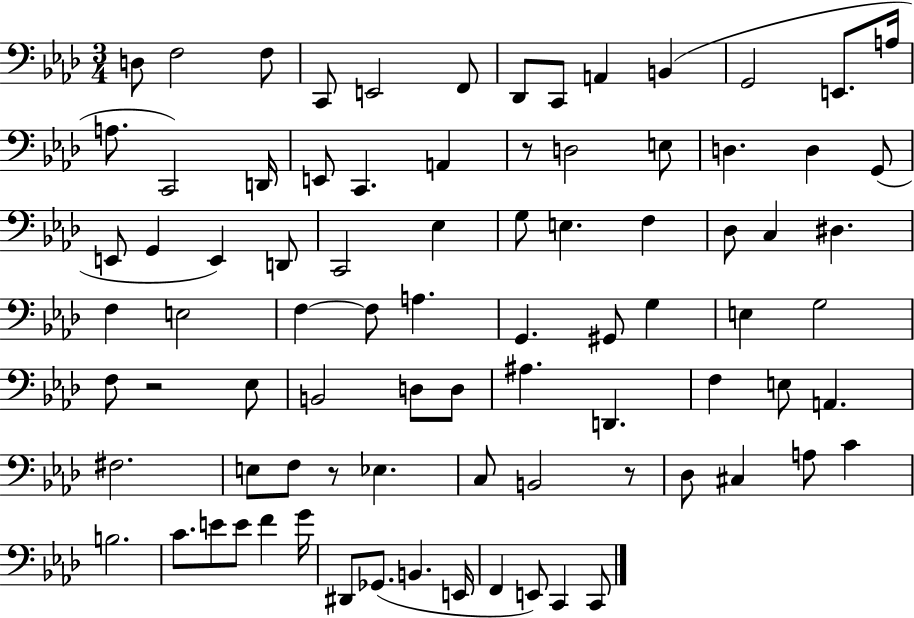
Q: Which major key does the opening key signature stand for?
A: Ab major